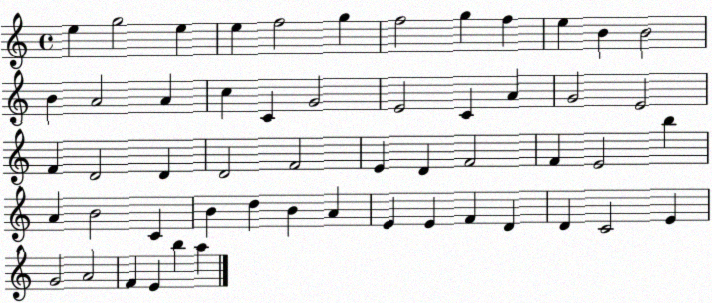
X:1
T:
M:C
L:1/8
K:C
e2 g4 e2 | e2 f4 g2 | f4 g2 f2 | e2 B2 B4 |
B2 A4 A2 | c2 C2 G4 | E4 C2 A2 | G4 E4 |
F2 D4 D2 | D4 F4 | E2 D2 F4 | F2 E4 b2 |
A2 B4 C2 | B2 d2 B2 A2 | E2 E2 F2 D2 | D2 C4 E2 |
G4 A4 | F2 E2 b2 a2 |]